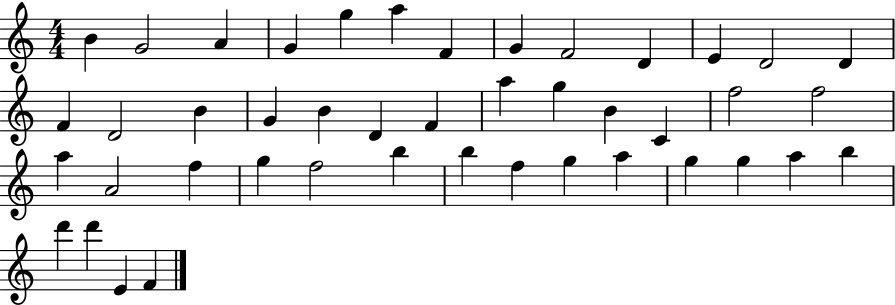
B4/q G4/h A4/q G4/q G5/q A5/q F4/q G4/q F4/h D4/q E4/q D4/h D4/q F4/q D4/h B4/q G4/q B4/q D4/q F4/q A5/q G5/q B4/q C4/q F5/h F5/h A5/q A4/h F5/q G5/q F5/h B5/q B5/q F5/q G5/q A5/q G5/q G5/q A5/q B5/q D6/q D6/q E4/q F4/q